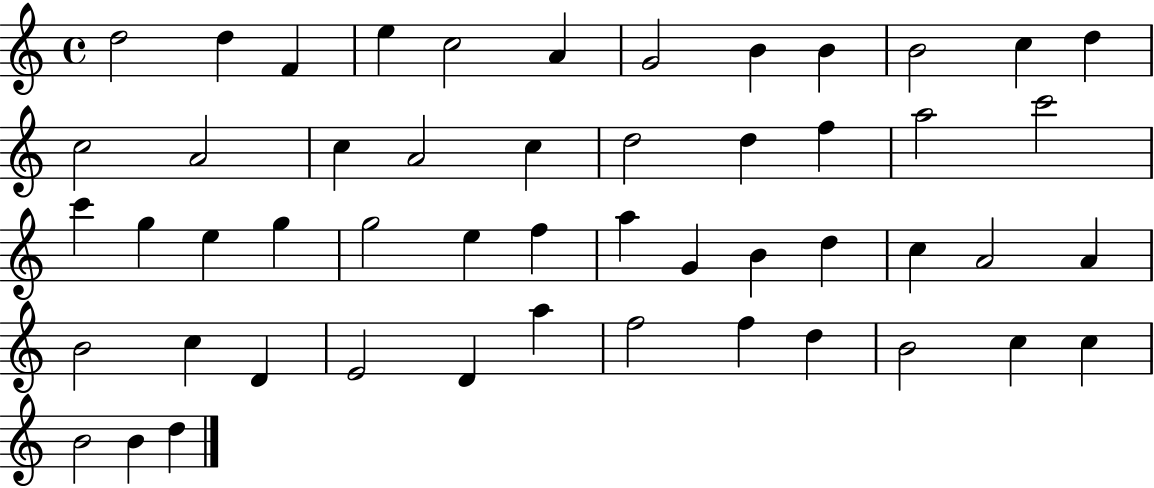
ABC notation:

X:1
T:
M:C
L:1/8
K:C
d4 d2 F2 | e2 c4 A2 | G4 B2 B2 | B4 c2 d2 |
c4 A4 | c2 A4 c2 | d4 d2 f2 | a4 c'4 |
c'2 g2 e2 g2 | g4 e2 f2 | a2 G2 B2 d2 | c2 A4 A2 |
B4 c2 D2 | E4 D2 a2 | f4 f2 d2 | B4 c2 c2 |
B4 B2 d2 |]